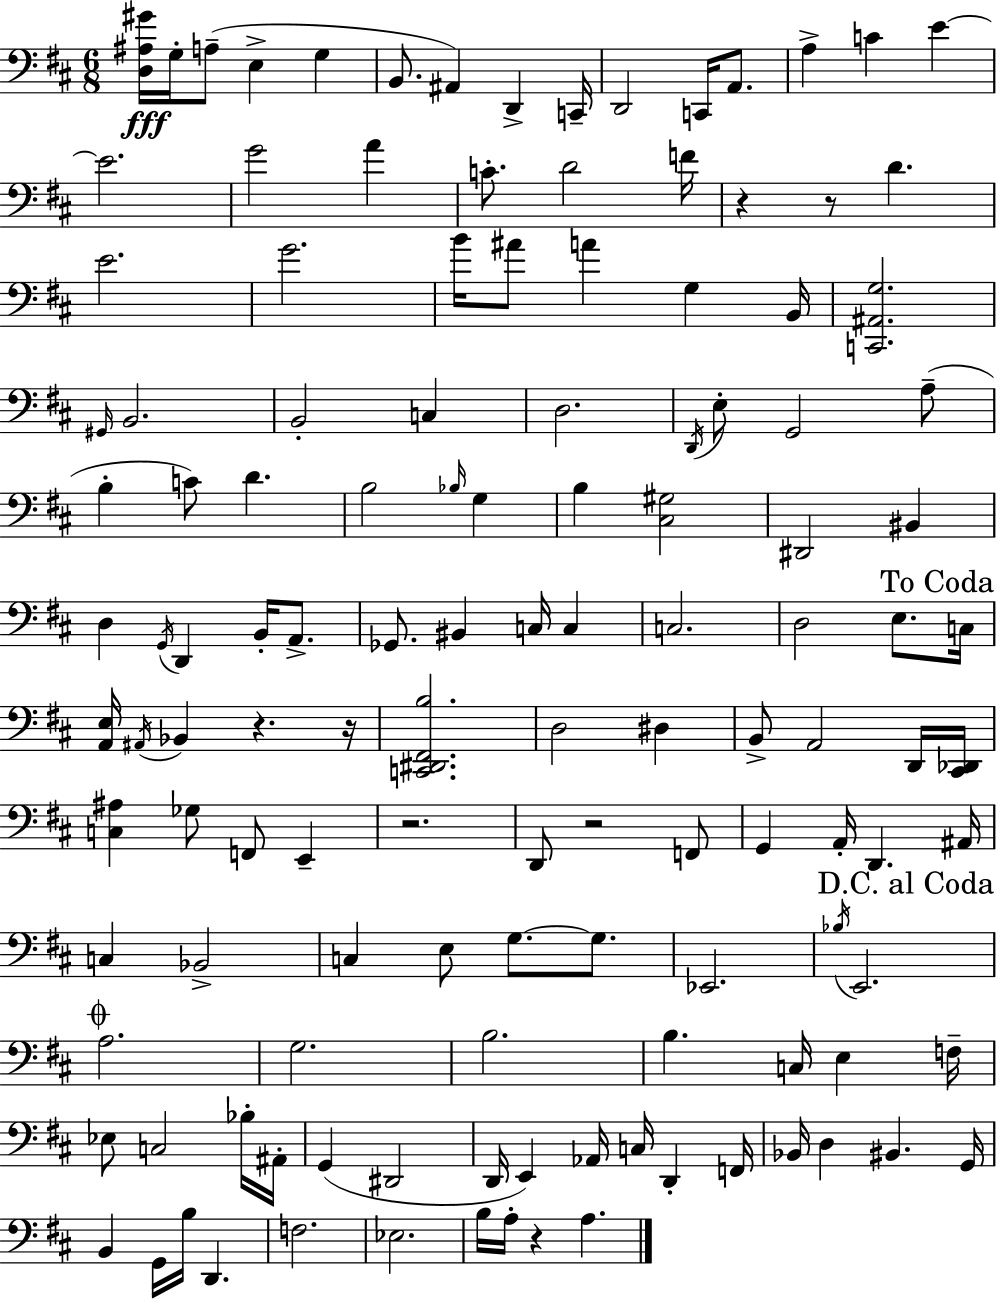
{
  \clef bass
  \numericTimeSignature
  \time 6/8
  \key d \major
  <d ais gis'>16\fff g16-. a8--( e4-> g4 | b,8. ais,4) d,4-> c,16-- | d,2 c,16 a,8. | a4-> c'4 e'4~ | \break e'2. | g'2 a'4 | c'8.-. d'2 f'16 | r4 r8 d'4. | \break e'2. | g'2. | b'16 ais'8 a'4 g4 b,16 | <c, ais, g>2. | \break \grace { gis,16 } b,2. | b,2-. c4 | d2. | \acciaccatura { d,16 } e8-. g,2 a8--( | \break b4-. c'8) d'4. | b2 \grace { bes16 } g4 | b4 <cis gis>2 | dis,2 bis,4 | \break d4 \acciaccatura { g,16 } d,4 b,16-. a,8.-> | ges,8. bis,4 c16 c4 | c2. | d2 e8. c16 | \break \once \override Score.RehearsalMark.break-visibility = #begin-of-line-invisible \once \override Score.RehearsalMark.self-alignment-X = #RIGHT \mark "To Coda" <a, e>16 \acciaccatura { ais,16 } bes,4 r4. r16 | <c, dis, fis, b>2. | d2 dis4 | b,8-> a,2 d,16 <cis, des,>16 | \break <c ais>4 ges8 f,8 e,4-- | r2. | d,8 r2 f,8 | g,4 a,16-. d,4. ais,16 | \break c4 bes,2-> | c4 e8 g8.~ g8. | ees,2. | \acciaccatura { bes16 } e,2. | \break \once \override Score.RehearsalMark.break-visibility = #begin-of-line-invisible \once \override Score.RehearsalMark.self-alignment-X = #RIGHT \mark "D.C. al Coda" <>^\markup { \musicglyph "scripts.coda" } a2. | g2. | b2. | b4. c16 e4 f16-- | \break ees8 c2 bes16-. ais,16-. | g,4( dis,2 | d,16 e,4) aes,16 c16 d,4-. f,16 | bes,16 d4 bis,4. g,16 | \break b,4 g,16 b16 d,4. | f2. | ees2. | b16 a16-. r4 a4. | \break \bar "|."
}